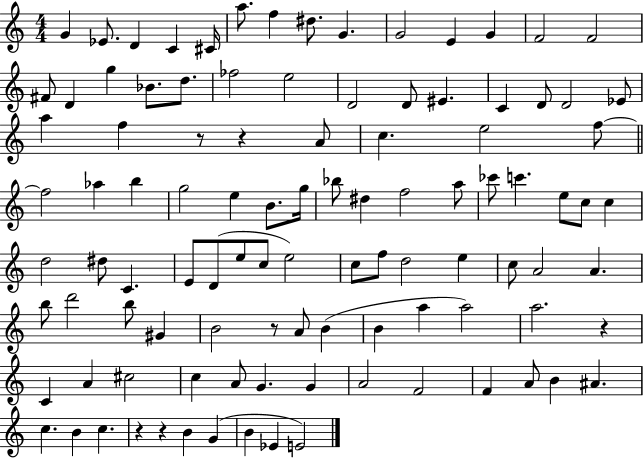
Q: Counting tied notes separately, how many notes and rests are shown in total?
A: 103